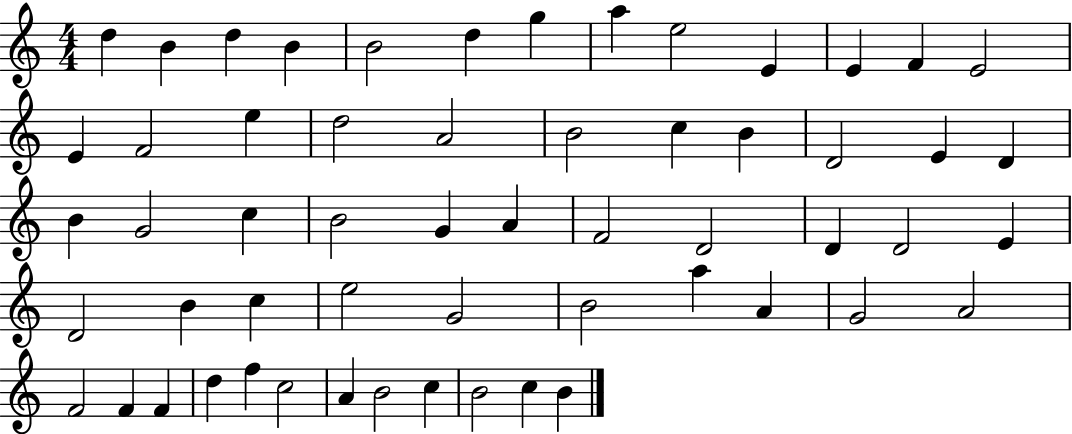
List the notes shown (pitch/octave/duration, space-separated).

D5/q B4/q D5/q B4/q B4/h D5/q G5/q A5/q E5/h E4/q E4/q F4/q E4/h E4/q F4/h E5/q D5/h A4/h B4/h C5/q B4/q D4/h E4/q D4/q B4/q G4/h C5/q B4/h G4/q A4/q F4/h D4/h D4/q D4/h E4/q D4/h B4/q C5/q E5/h G4/h B4/h A5/q A4/q G4/h A4/h F4/h F4/q F4/q D5/q F5/q C5/h A4/q B4/h C5/q B4/h C5/q B4/q